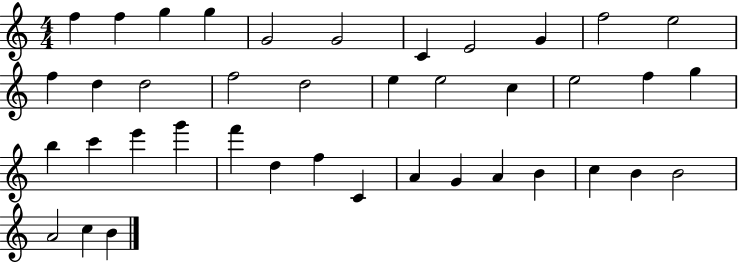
{
  \clef treble
  \numericTimeSignature
  \time 4/4
  \key c \major
  f''4 f''4 g''4 g''4 | g'2 g'2 | c'4 e'2 g'4 | f''2 e''2 | \break f''4 d''4 d''2 | f''2 d''2 | e''4 e''2 c''4 | e''2 f''4 g''4 | \break b''4 c'''4 e'''4 g'''4 | f'''4 d''4 f''4 c'4 | a'4 g'4 a'4 b'4 | c''4 b'4 b'2 | \break a'2 c''4 b'4 | \bar "|."
}